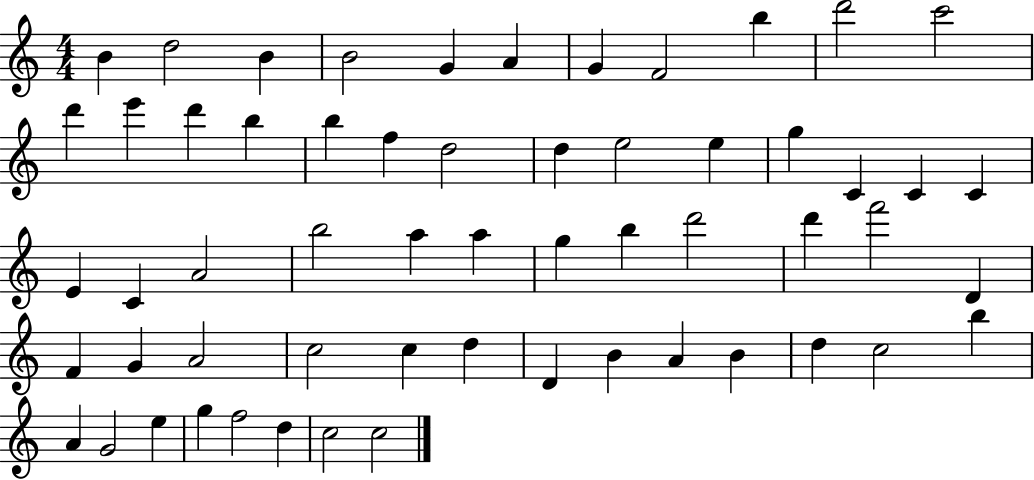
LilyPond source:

{
  \clef treble
  \numericTimeSignature
  \time 4/4
  \key c \major
  b'4 d''2 b'4 | b'2 g'4 a'4 | g'4 f'2 b''4 | d'''2 c'''2 | \break d'''4 e'''4 d'''4 b''4 | b''4 f''4 d''2 | d''4 e''2 e''4 | g''4 c'4 c'4 c'4 | \break e'4 c'4 a'2 | b''2 a''4 a''4 | g''4 b''4 d'''2 | d'''4 f'''2 d'4 | \break f'4 g'4 a'2 | c''2 c''4 d''4 | d'4 b'4 a'4 b'4 | d''4 c''2 b''4 | \break a'4 g'2 e''4 | g''4 f''2 d''4 | c''2 c''2 | \bar "|."
}